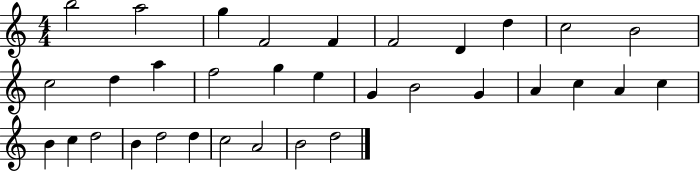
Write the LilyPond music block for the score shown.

{
  \clef treble
  \numericTimeSignature
  \time 4/4
  \key c \major
  b''2 a''2 | g''4 f'2 f'4 | f'2 d'4 d''4 | c''2 b'2 | \break c''2 d''4 a''4 | f''2 g''4 e''4 | g'4 b'2 g'4 | a'4 c''4 a'4 c''4 | \break b'4 c''4 d''2 | b'4 d''2 d''4 | c''2 a'2 | b'2 d''2 | \break \bar "|."
}